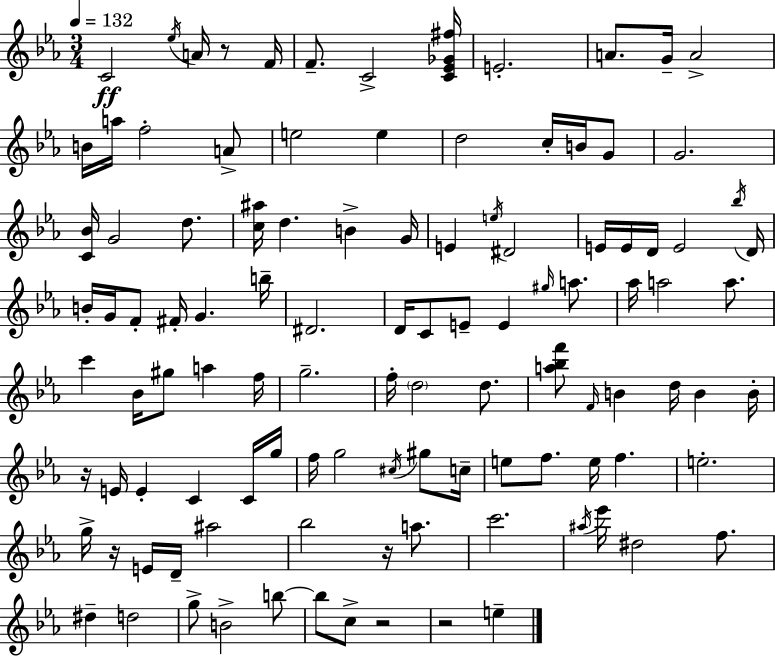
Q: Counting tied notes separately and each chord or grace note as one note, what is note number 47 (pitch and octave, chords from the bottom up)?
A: C4